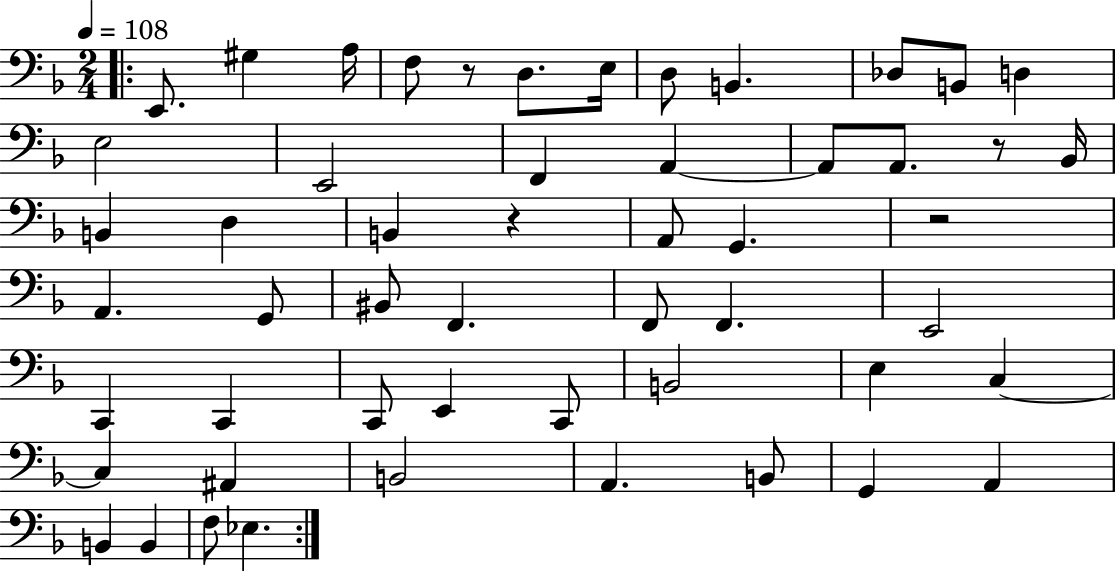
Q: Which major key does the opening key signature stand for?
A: F major